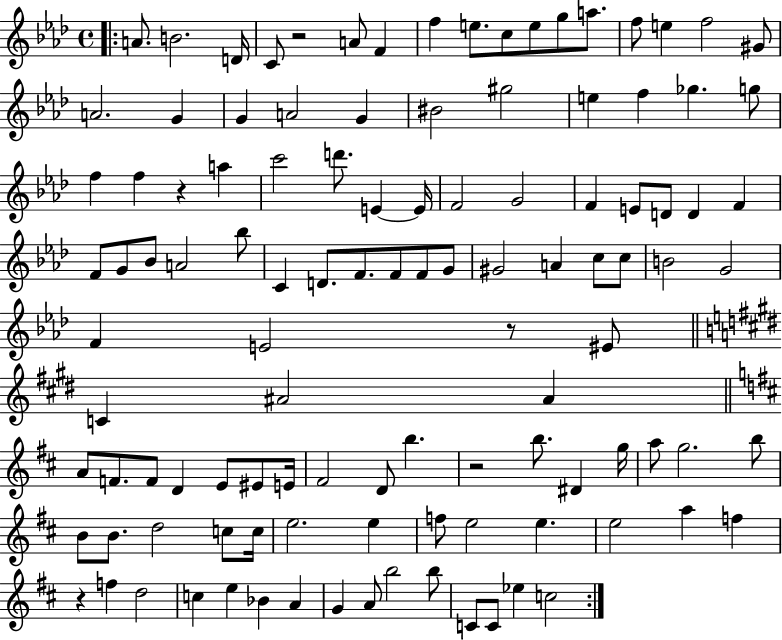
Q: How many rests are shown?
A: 5